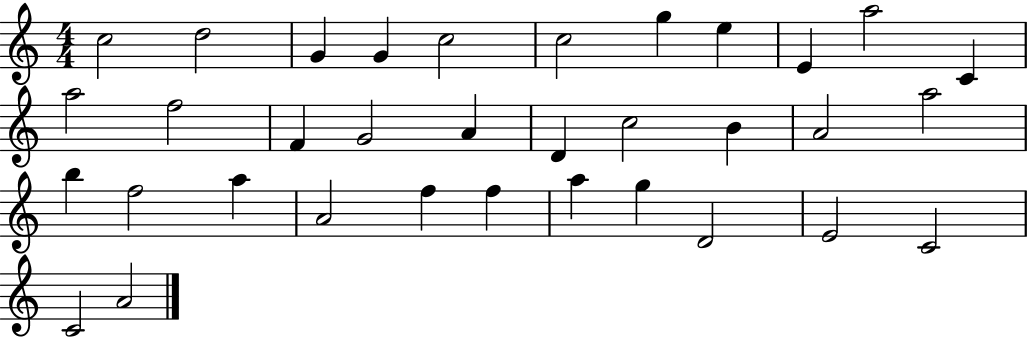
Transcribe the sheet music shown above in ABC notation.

X:1
T:
M:4/4
L:1/8
K:C
c4 d4 | G2 G2 c4 | c4 g2 e2 | E2 a4 C2 |
a4 f4 | F2 G4 A2 | D2 c4 B2 | A4 a4 |
b2 f4 a2 | A4 f2 f2 | a2 g2 D4 | E4 C4 |
C4 A4 |]